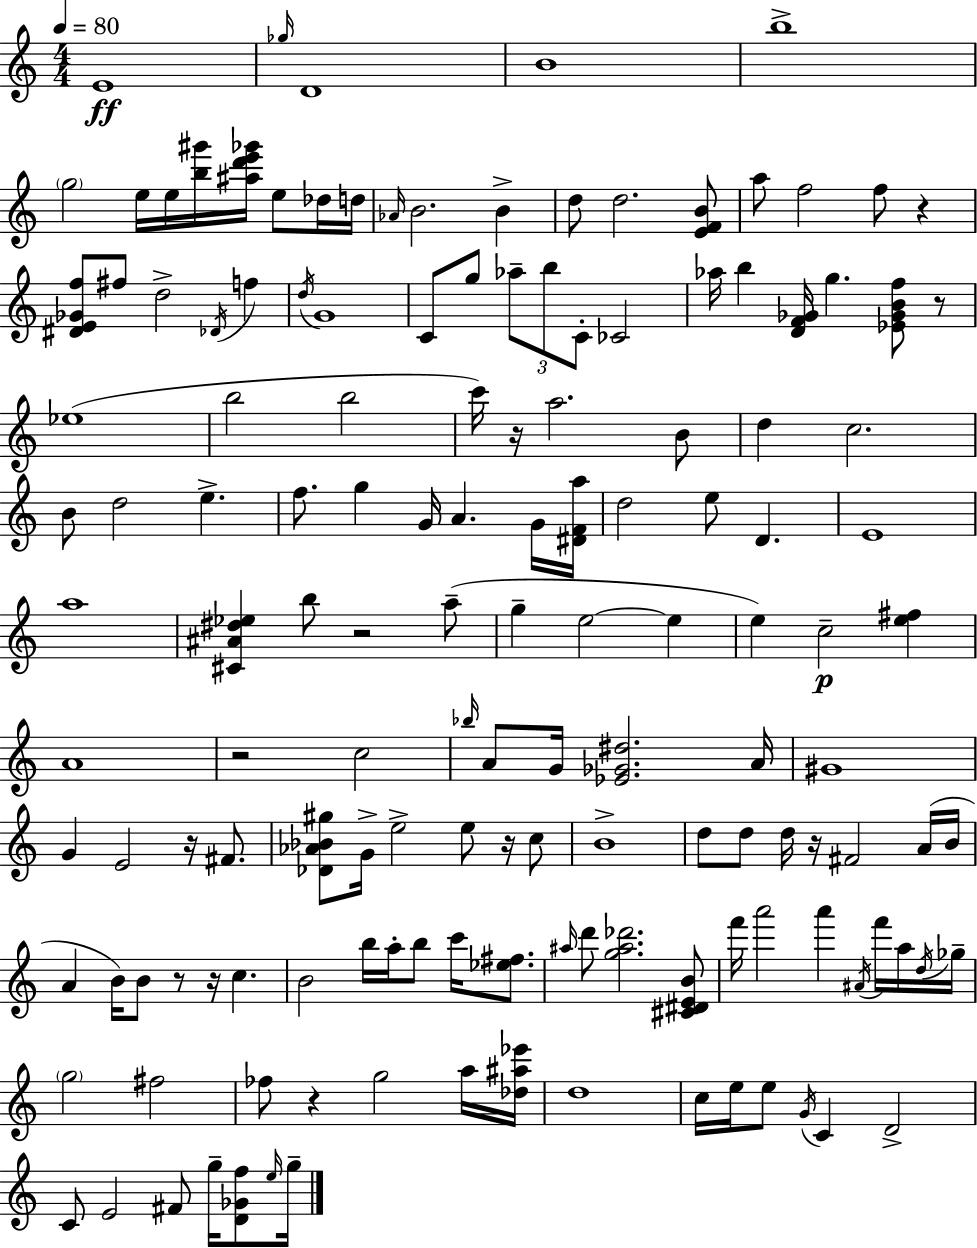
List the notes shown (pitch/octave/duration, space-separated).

E4/w {Gb5/s} D4/w B4/w B5/w G5/h E5/s E5/s [B5,G#6]/s [A#5,D6,E6,Gb6]/s E5/e Db5/s D5/s {Ab4/s} B4/h. B4/q D5/e D5/h. [E4,F4,B4]/e A5/e F5/h F5/e R/q [D#4,E4,Gb4,F5]/e F#5/e D5/h {Db4/s} F5/q {D5/s} G4/w C4/e G5/e 3(Ab5/e B5/e C4/e) Cb4/h Ab5/s B5/q [D4,F4,Gb4]/s G5/q. [Eb4,Gb4,B4,F5]/e R/e Eb5/w B5/h B5/h C6/s R/s A5/h. B4/e D5/q C5/h. B4/e D5/h E5/q. F5/e. G5/q G4/s A4/q. G4/s [D#4,F4,A5]/s D5/h E5/e D4/q. E4/w A5/w [C#4,A#4,D#5,Eb5]/q B5/e R/h A5/e G5/q E5/h E5/q E5/q C5/h [E5,F#5]/q A4/w R/h C5/h {Bb5/s} A4/e G4/s [Eb4,Gb4,D#5]/h. A4/s G#4/w G4/q E4/h R/s F#4/e. [Db4,Ab4,Bb4,G#5]/e G4/s E5/h E5/e R/s C5/e B4/w D5/e D5/e D5/s R/s F#4/h A4/s B4/s A4/q B4/s B4/e R/e R/s C5/q. B4/h B5/s A5/s B5/e C6/s [Eb5,F#5]/e. {A#5/s} D6/e [G5,A#5,Db6]/h. [C#4,D#4,E4,B4]/e F6/s A6/h A6/q {A#4/s} F6/s A5/s {D5/s} Gb5/s G5/h F#5/h Fb5/e R/q G5/h A5/s [Db5,A#5,Eb6]/s D5/w C5/s E5/s E5/e {G4/s} C4/q D4/h C4/e E4/h F#4/e G5/s [D4,Gb4,F5]/e {E5/s} G5/s